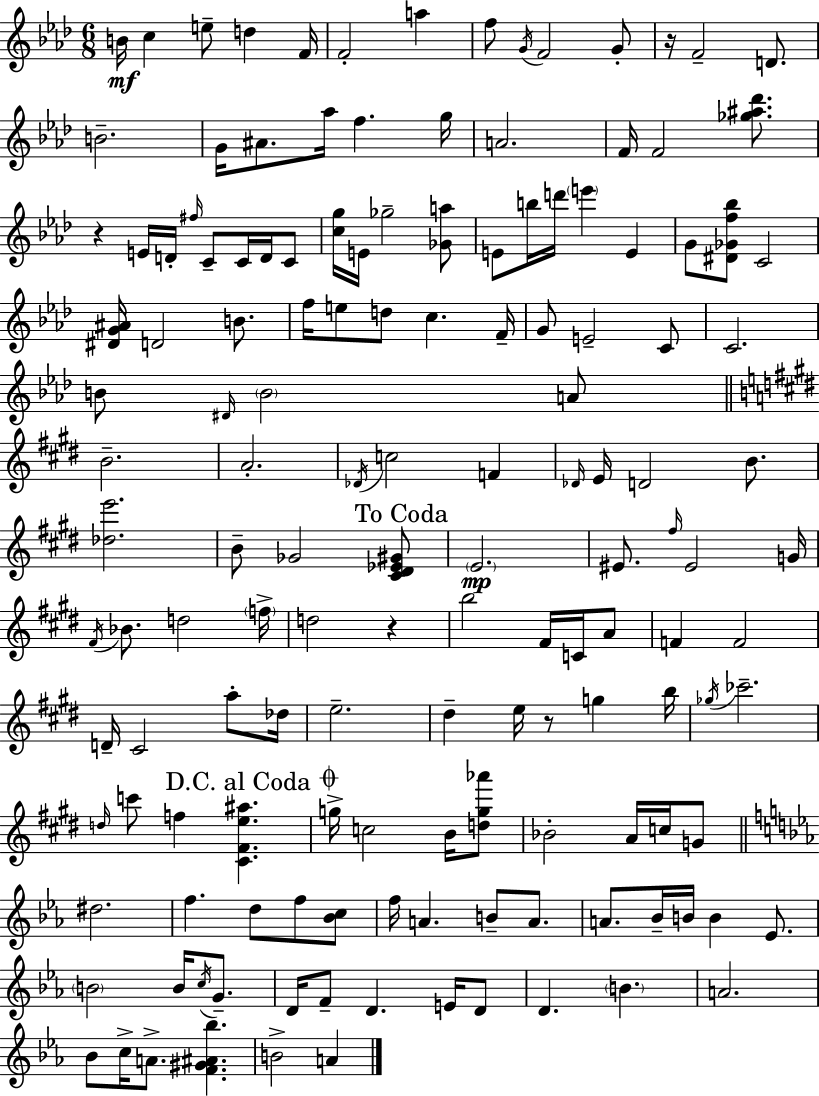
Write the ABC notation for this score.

X:1
T:
M:6/8
L:1/8
K:Fm
!mf!=B/2 c2 !tenuto!=e =d2 F/2 | .F4 =a2 | f {/G/2} F4 .G | z/2 !tenuto!F4 =D3/2 |
!tenuto!=B6 | G/2 ^A3/2 _a/2 f3 g/2 | =A6 | F/2 F4 [_g^ad']3/2 |
z2 =E/2 .=D/2 {^f/2} !tenuto!C C/2 =D/2 C | [cg]/2 =E/2 !tenuto!_g4 [_G=a] | =E =b/2 =d'/2 =e'2 =E2 | G [^D_Gfb] C4 |
[^DG^A]/2 =D4 =B3/2 | f/2 =e =d c3 !tenuto!F/2 | G !tenuto!=E4 C | C6 |
=B {^D/2} =B4 =A ||
K:E
!tenuto!B6 | .A6 | {/_D/2} =c4 =F2 | {_D/2} E/2 =D4 B3/2 |
[_de']6 | !tenuto!B _G4 [CD_E^G] "^To Coda"| !mp!E6 | ^E3/2 {f/2} ^E4 =G/2 |
{/F/2} _B3/2 =d4 !accent!=f/2 | =d4 z2 | b4 F/2 =C/2 A | =F2 =F4 |
!tenuto!=D/2 C4 .a _d/2 | !tenuto!e6 | !tenuto!d2 e/2 z =g2 b/2 | {/_g/2} !tenuto!_c'6 |
{=d/2} =c' =f2 [^C^Fe^a]3 "^D.C. al Coda"| !coda!!accent!=g/2 =c4 B/2 [=d=g_a'] | ._B4 A/2 =c/2 =G ||
K:Eb
^d6 | f3 d f [Bc] | f/2 =A3 !tenuto!=B =A3/2 | =A3/2 !tenuto!B/2 =B/2 =B2 E3/2 |
=B4 =B/2 {/c/2} !tenuto!G3/2 | D/2 !tenuto!F D3 =E/2 D | D3 =B3 | =A6 |
B !accent!c/2 !accent!=A3/2 [F^G^Ab]3 | !accent!=B4 =A2 |]